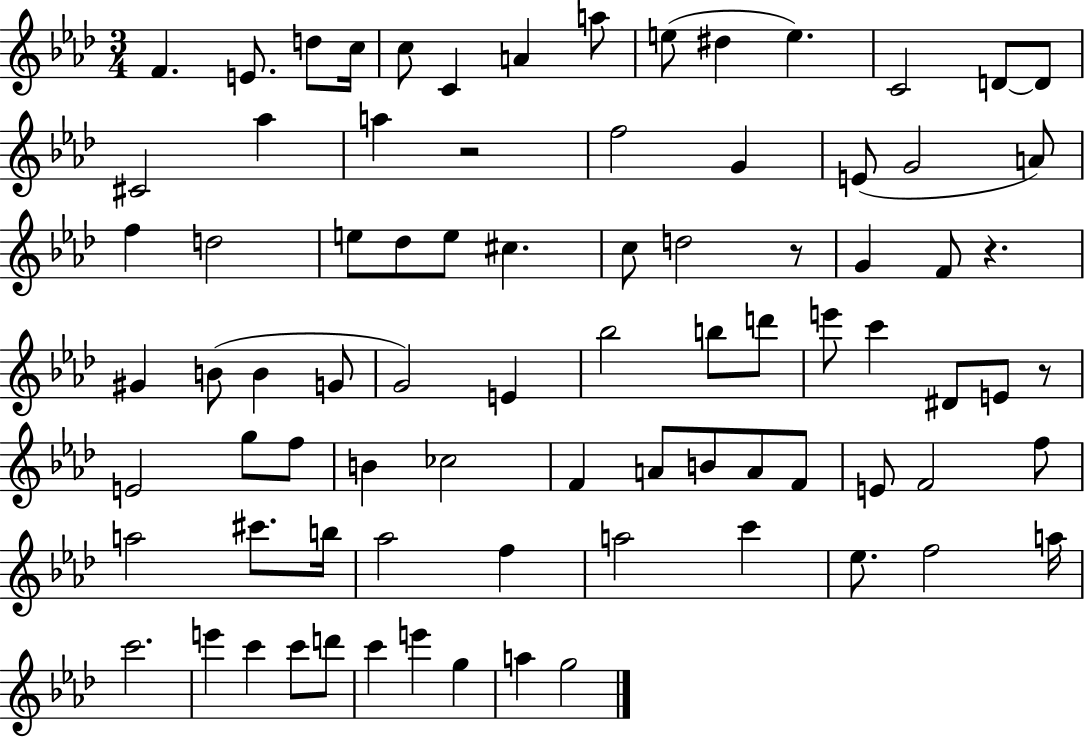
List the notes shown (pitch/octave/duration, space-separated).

F4/q. E4/e. D5/e C5/s C5/e C4/q A4/q A5/e E5/e D#5/q E5/q. C4/h D4/e D4/e C#4/h Ab5/q A5/q R/h F5/h G4/q E4/e G4/h A4/e F5/q D5/h E5/e Db5/e E5/e C#5/q. C5/e D5/h R/e G4/q F4/e R/q. G#4/q B4/e B4/q G4/e G4/h E4/q Bb5/h B5/e D6/e E6/e C6/q D#4/e E4/e R/e E4/h G5/e F5/e B4/q Cb5/h F4/q A4/e B4/e A4/e F4/e E4/e F4/h F5/e A5/h C#6/e. B5/s Ab5/h F5/q A5/h C6/q Eb5/e. F5/h A5/s C6/h. E6/q C6/q C6/e D6/e C6/q E6/q G5/q A5/q G5/h